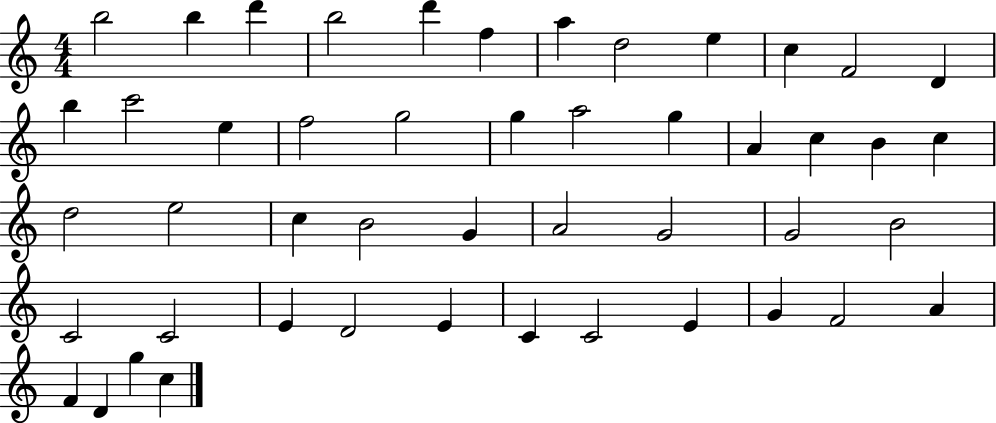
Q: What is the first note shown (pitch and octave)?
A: B5